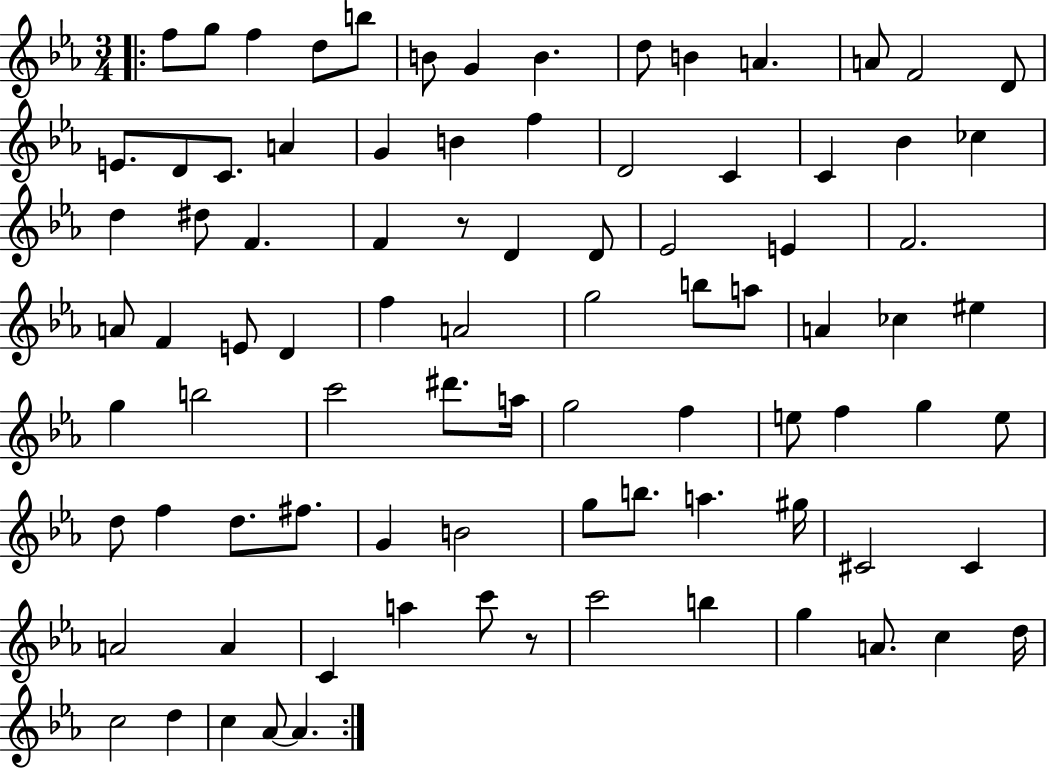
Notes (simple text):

F5/e G5/e F5/q D5/e B5/e B4/e G4/q B4/q. D5/e B4/q A4/q. A4/e F4/h D4/e E4/e. D4/e C4/e. A4/q G4/q B4/q F5/q D4/h C4/q C4/q Bb4/q Cb5/q D5/q D#5/e F4/q. F4/q R/e D4/q D4/e Eb4/h E4/q F4/h. A4/e F4/q E4/e D4/q F5/q A4/h G5/h B5/e A5/e A4/q Cb5/q E#5/q G5/q B5/h C6/h D#6/e. A5/s G5/h F5/q E5/e F5/q G5/q E5/e D5/e F5/q D5/e. F#5/e. G4/q B4/h G5/e B5/e. A5/q. G#5/s C#4/h C#4/q A4/h A4/q C4/q A5/q C6/e R/e C6/h B5/q G5/q A4/e. C5/q D5/s C5/h D5/q C5/q Ab4/e Ab4/q.